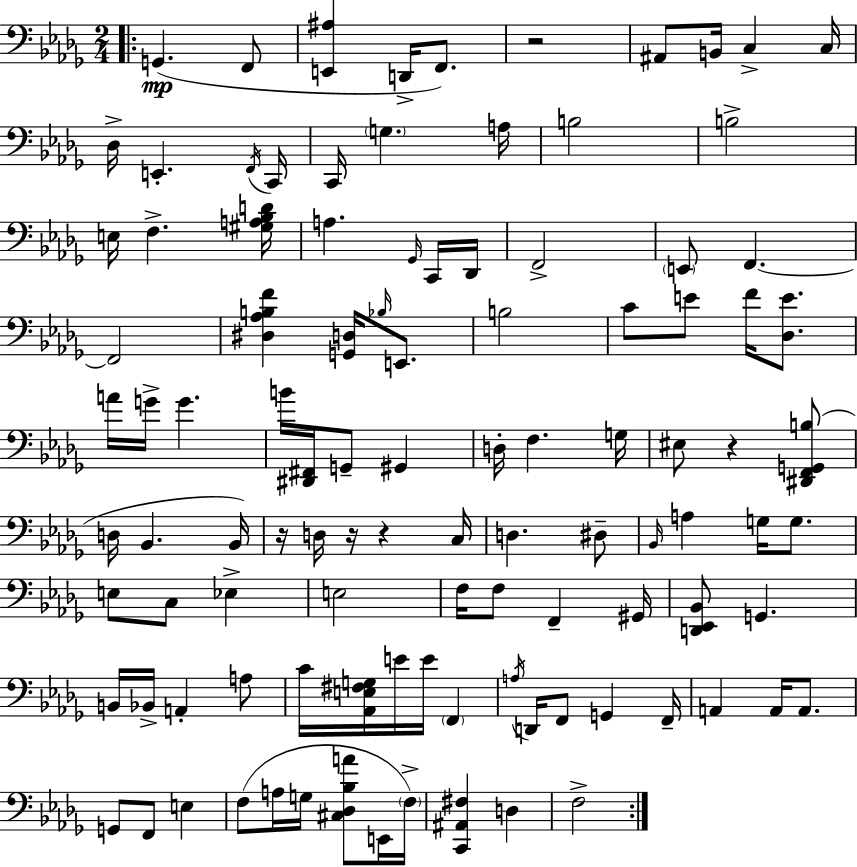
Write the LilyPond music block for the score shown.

{
  \clef bass
  \numericTimeSignature
  \time 2/4
  \key bes \minor
  \repeat volta 2 { \bar ".|:" g,4.(\mp f,8 | <e, ais>4 d,16-> f,8.) | r2 | ais,8 b,16 c4-> c16 | \break des16-> e,4.-. \acciaccatura { f,16 } c,16 | c,16 \parenthesize g4. a16 | b2 | b2-> | \break e16 f4.-> <gis a bes d'>16 | a4. \grace { ges,16 } c,16 des,16 | f,2-> | \parenthesize e,8 f,4.~ | \break f,2 | <dis aes b f'>4 <g, d>16 \grace { bes16 } e,8. | b2 | c'8 e'8 f'16 <des e'>8. | \break a'16 g'16-> g'4. | b'16 <dis, fis,>16 g,8-- gis,4 | d16-. f4. g16 | eis8 r4 <dis, f, g, b>8( | \break d16 bes,4. bes,16) | r16 d16 r16 r4 c16 | d4. dis8-- | \grace { bes,16 } a4 g16 g8. | \break e8 c8 ees4-> | e2 | f16 f8 f,4-- gis,16 | <d, ees, bes,>8 g,4. | \break b,16 bes,16-> a,4-. a8 | c'16 <aes, e fis g>16 e'16 e'16 \parenthesize f,4 | \acciaccatura { a16 } d,16 f,8 g,4 f,16-- | a,4 a,16 a,8. | \break g,8 f,8 e4 | f8( a16 g16 <cis des bes a'>8 e,16 \parenthesize f16->) | <c, ais, fis>4 d4 | f2-> | \break }
}